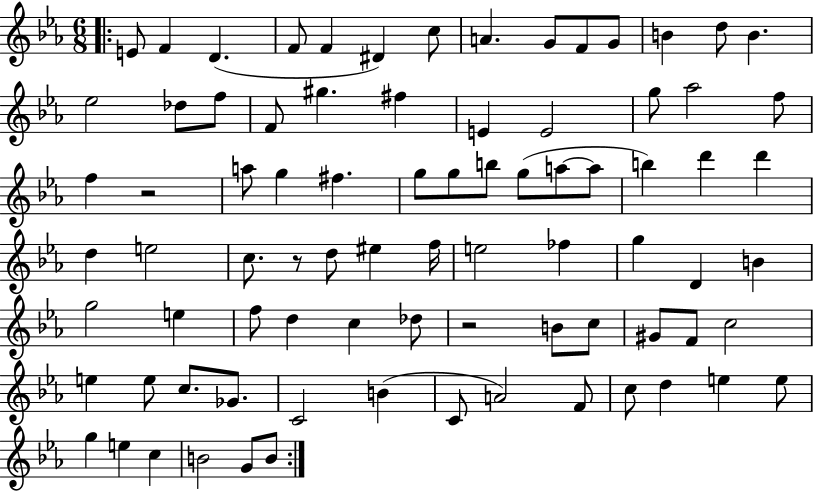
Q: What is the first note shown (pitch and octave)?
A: E4